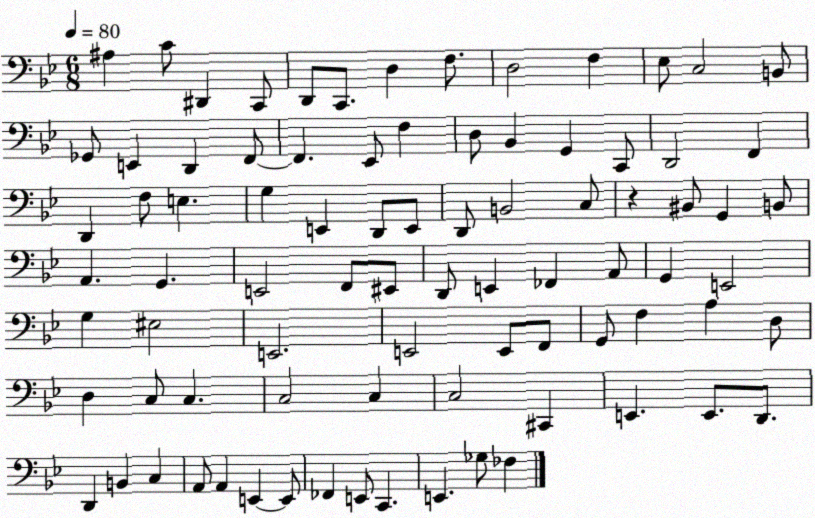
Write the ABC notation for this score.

X:1
T:
M:6/8
L:1/8
Q:1/4=80
K:Bb clef=bass
^A,2 C ^D,,2 C,, | D,, C,,3/2 D,2 F,3/2 | D,4 F,2 | E, C,4 =B,, |
_G,, =E,,2 D,,2 F,,- | F,,3 E,, F,2 | D, B,,2 G,,2 C,, | D,,4 F,,2 |
D,,2 F, =E,3 | G,2 =E,,2 D,, =E,, | D,, =B,,4 C, | z2 ^B,, G,,2 =B,, |
A,,3 G,,3 | =E,,4 F,, ^E,, | D,, =E,,2 _F,,2 A,, | G,,2 =E,,4 |
G,2 ^E,4 | =E,,6 | =E,,4 =E,, F,, | G,, F,2 A,2 D, |
D,2 C, C,3 | C,4 C,2 | C,4 ^C,,2 | =E,,3 =E,,3/2 D,,3/2 |
D,,2 =B,,2 C,2 | A,, A,,2 =E,,2- =E,, | _F,,2 =E,, C,,3 | =E,,3 _G, _F,2 |]